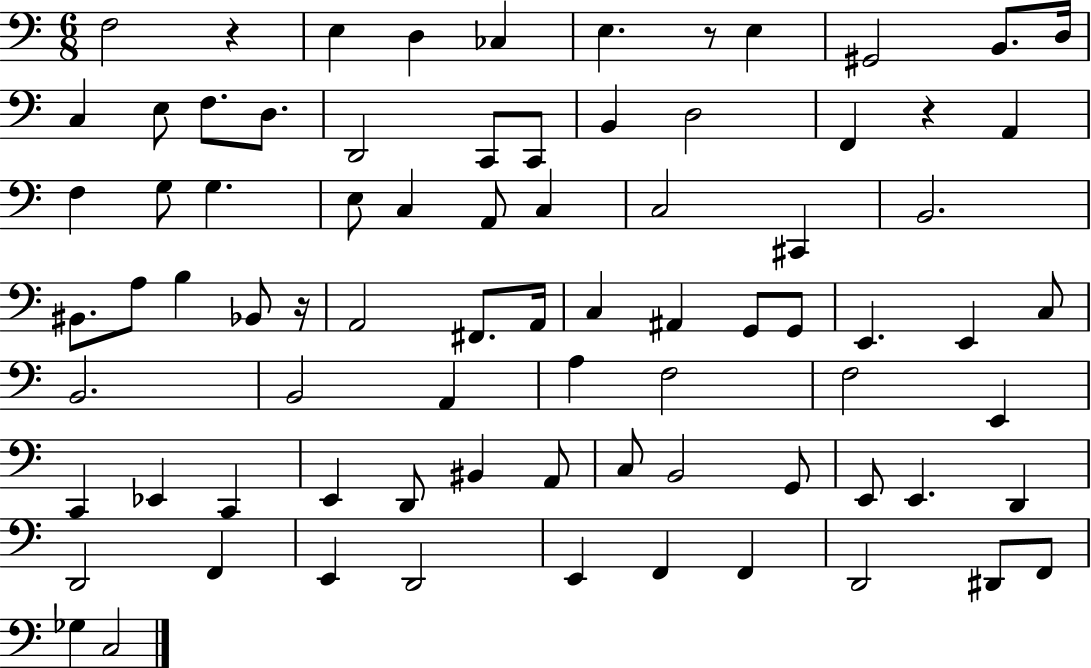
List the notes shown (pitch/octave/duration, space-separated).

F3/h R/q E3/q D3/q Cb3/q E3/q. R/e E3/q G#2/h B2/e. D3/s C3/q E3/e F3/e. D3/e. D2/h C2/e C2/e B2/q D3/h F2/q R/q A2/q F3/q G3/e G3/q. E3/e C3/q A2/e C3/q C3/h C#2/q B2/h. B#2/e. A3/e B3/q Bb2/e R/s A2/h F#2/e. A2/s C3/q A#2/q G2/e G2/e E2/q. E2/q C3/e B2/h. B2/h A2/q A3/q F3/h F3/h E2/q C2/q Eb2/q C2/q E2/q D2/e B#2/q A2/e C3/e B2/h G2/e E2/e E2/q. D2/q D2/h F2/q E2/q D2/h E2/q F2/q F2/q D2/h D#2/e F2/e Gb3/q C3/h